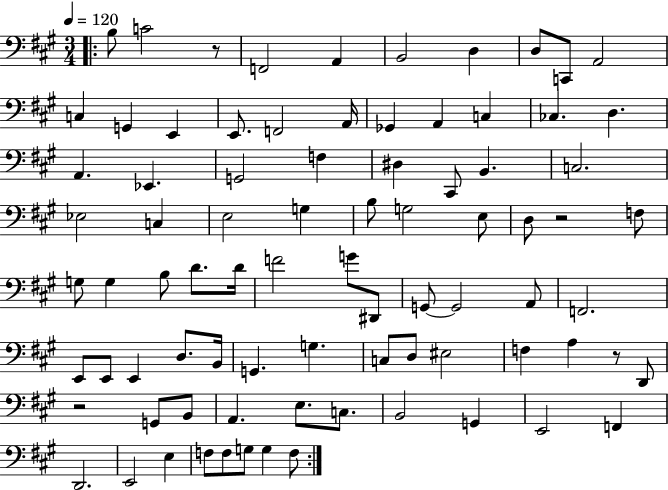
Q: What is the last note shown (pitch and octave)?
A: F3